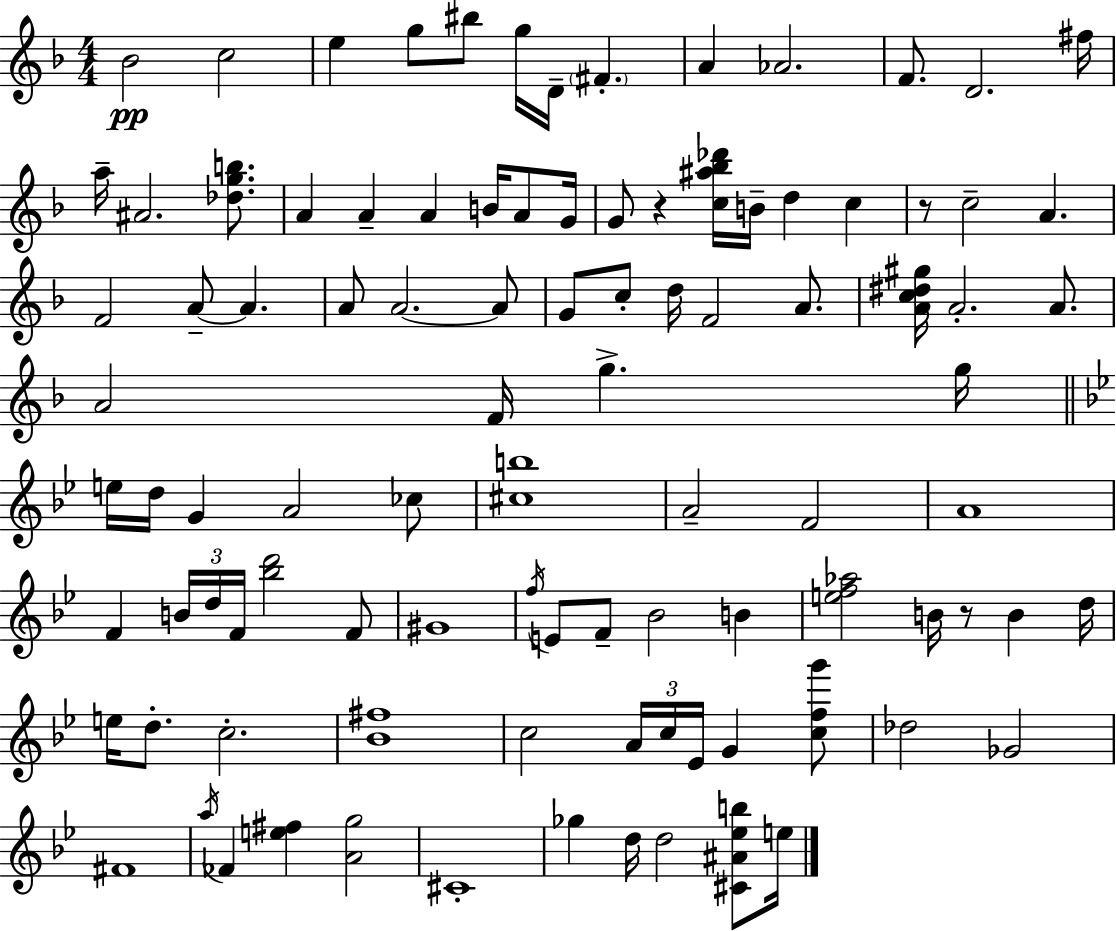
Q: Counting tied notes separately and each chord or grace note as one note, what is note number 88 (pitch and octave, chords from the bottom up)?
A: [E5,F#5]